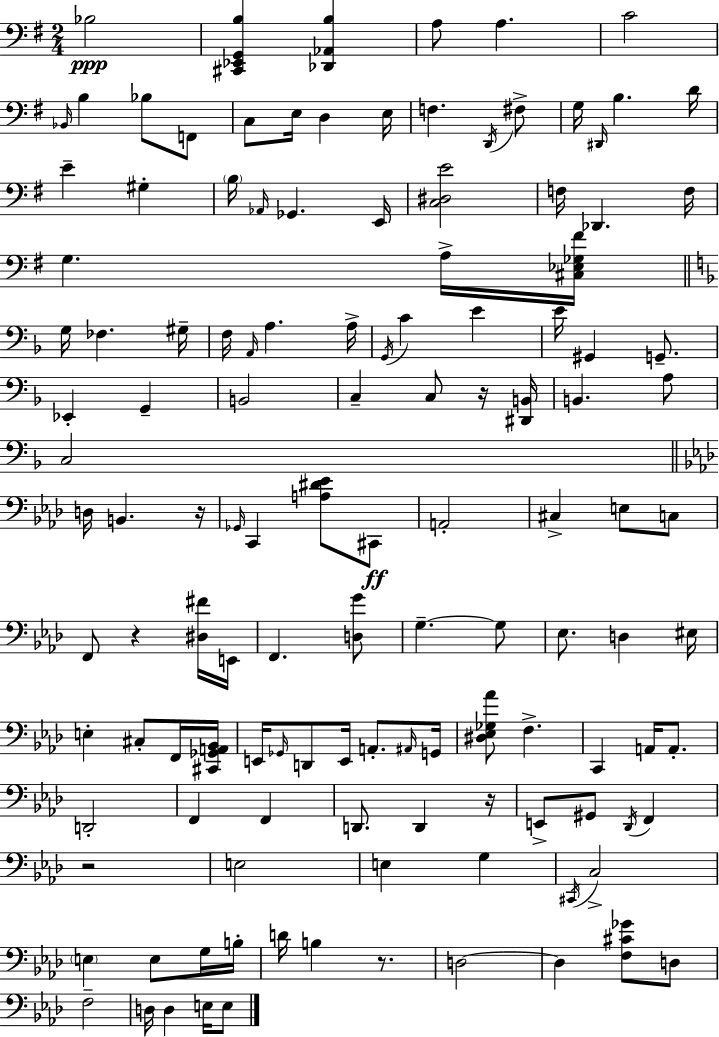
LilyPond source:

{
  \clef bass
  \numericTimeSignature
  \time 2/4
  \key e \minor
  bes2\ppp | <cis, ees, g, b>4 <des, aes, b>4 | a8 a4. | c'2 | \break \grace { bes,16 } b4 bes8 f,8 | c8 e16 d4 e16 | f4. \acciaccatura { d,16 } fis8-> | g16 \grace { dis,16 } b4. d'16 | \break e'4-- gis4-. | \parenthesize b16 \grace { aes,16 } ges,4. e,16 | <c dis e'>2 | f16 des,4. f16 | \break g4. a16-> <cis ees ges fis'>16 | \bar "||" \break \key f \major g16 fes4. gis16-- | f16 \grace { a,16 } a4. a16-> | \acciaccatura { g,16 } c'4 e'4 | e'16 gis,4 g,8.-- | \break ees,4-. g,4-- | b,2 | c4-- c8 r16 <dis, b,>16 | b,4. a8 | \break c2 | \bar "||" \break \key aes \major d16 b,4. r16 | \grace { ges,16 } c,4 <a dis' ees'>8 cis,8\ff | a,2-. | cis4-> e8 c8 | \break f,8 r4 <dis fis'>16 e,16 | f,4. <d g'>8 | g4.--~ g8 | ees8. d4 eis16 | \break e4-. cis8-. f,16 <cis, ges, a, bes,>16 | e,16 \grace { ges,16 } d,8 e,16 a,8.-. \grace { ais,16 } g,16 | <dis ees ges aes'>8 f4.-> | c,4 a,16 a,8.-. | \break d,2-. | f,4 f,4 | d,8. d,4 r16 | e,8-> gis,8 \acciaccatura { des,16 } f,4 | \break r2 | e2 | e4 g4 | \acciaccatura { cis,16 } c2-> | \break \parenthesize e4 e8 g16 b16-. | d'16 b4 r8. | d2~ | d4 <f cis' ges'>8 d8 | \break f2-- | d16 d4 e16 e8 | \bar "|."
}